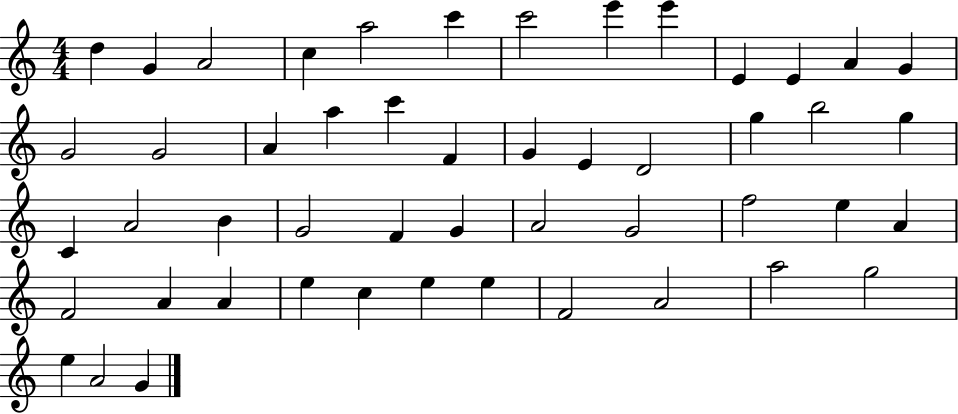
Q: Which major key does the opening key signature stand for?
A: C major